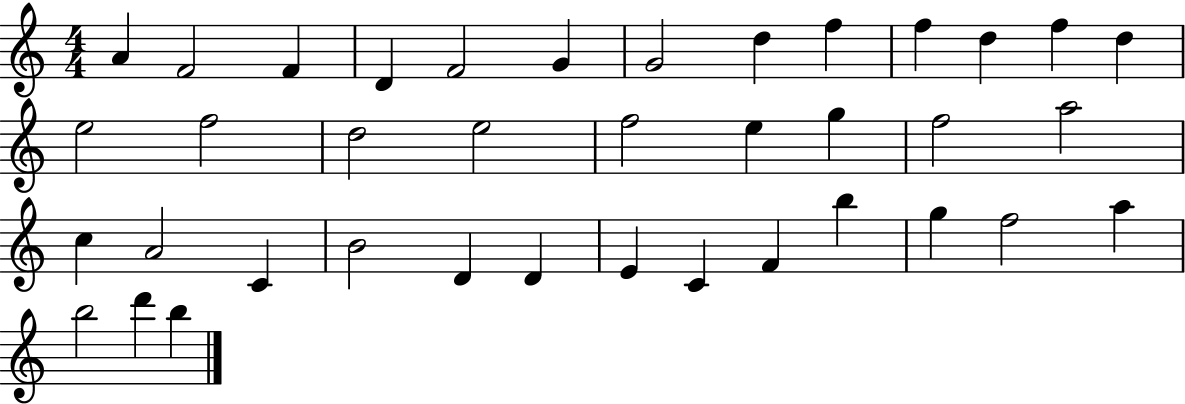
X:1
T:
M:4/4
L:1/8
K:C
A2 F4 F2 | D2 F4 G2 | G4 d2 f2 | f2 d2 f2 d2 |
e4 f4 | d4 e4 | f4 e2 g2 | f4 a4 |
c2 A4 C2 | B4 D2 D2 | E2 C2 F2 b2 | g2 f4 a2 |
b4 d'2 b2 |]